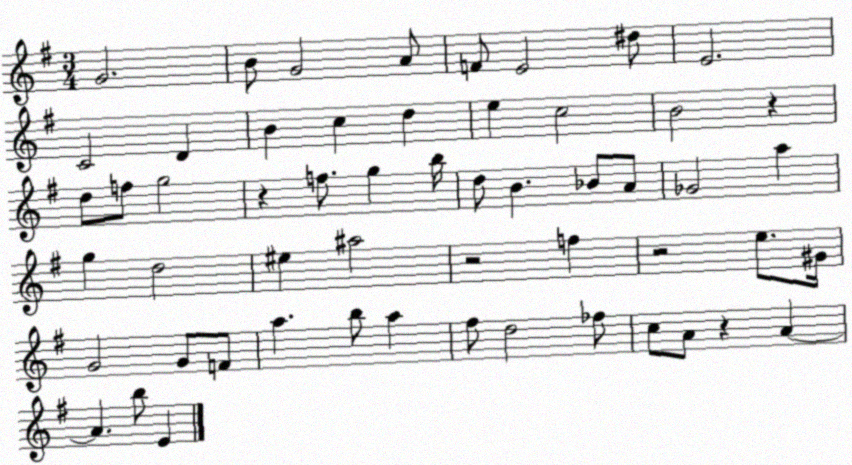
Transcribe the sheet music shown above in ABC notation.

X:1
T:
M:3/4
L:1/8
K:G
G6 | B G4 A | =F E4 ^d | E6 |
C4 D2 | B2 c2 d2 | e2 c4 | B4 z2 |
d =f g4 | z2 =f3/2 g2 b/2 | d B3 _B A | _G4 a2 |
g2 d4 | ^e2 ^a4 | z4 =f2 | z4 e3/2 ^G/2 |
G4 G =F | a3 b a2 | f d4 _f | c A z2 A2- |
A3 b E2 |]